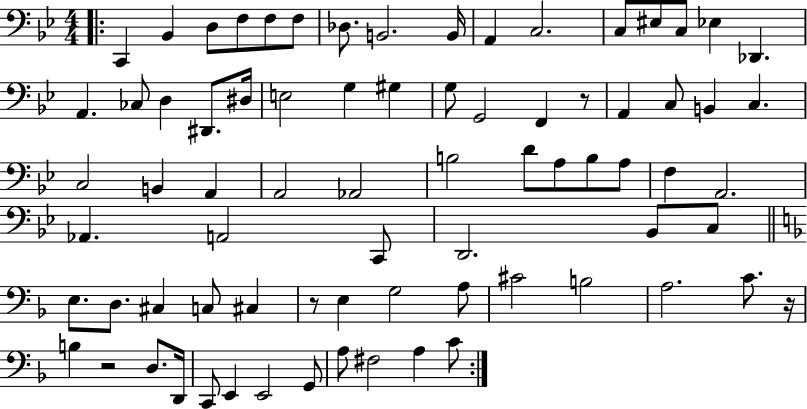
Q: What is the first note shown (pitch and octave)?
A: C2